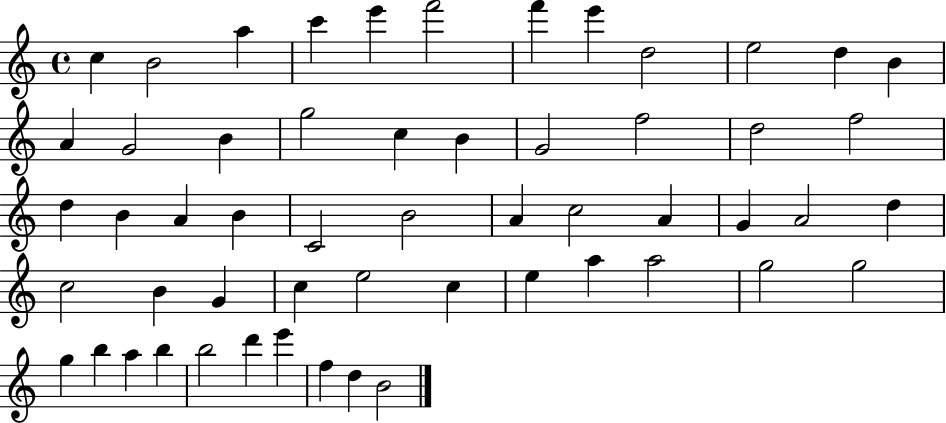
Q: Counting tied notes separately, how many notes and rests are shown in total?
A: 55